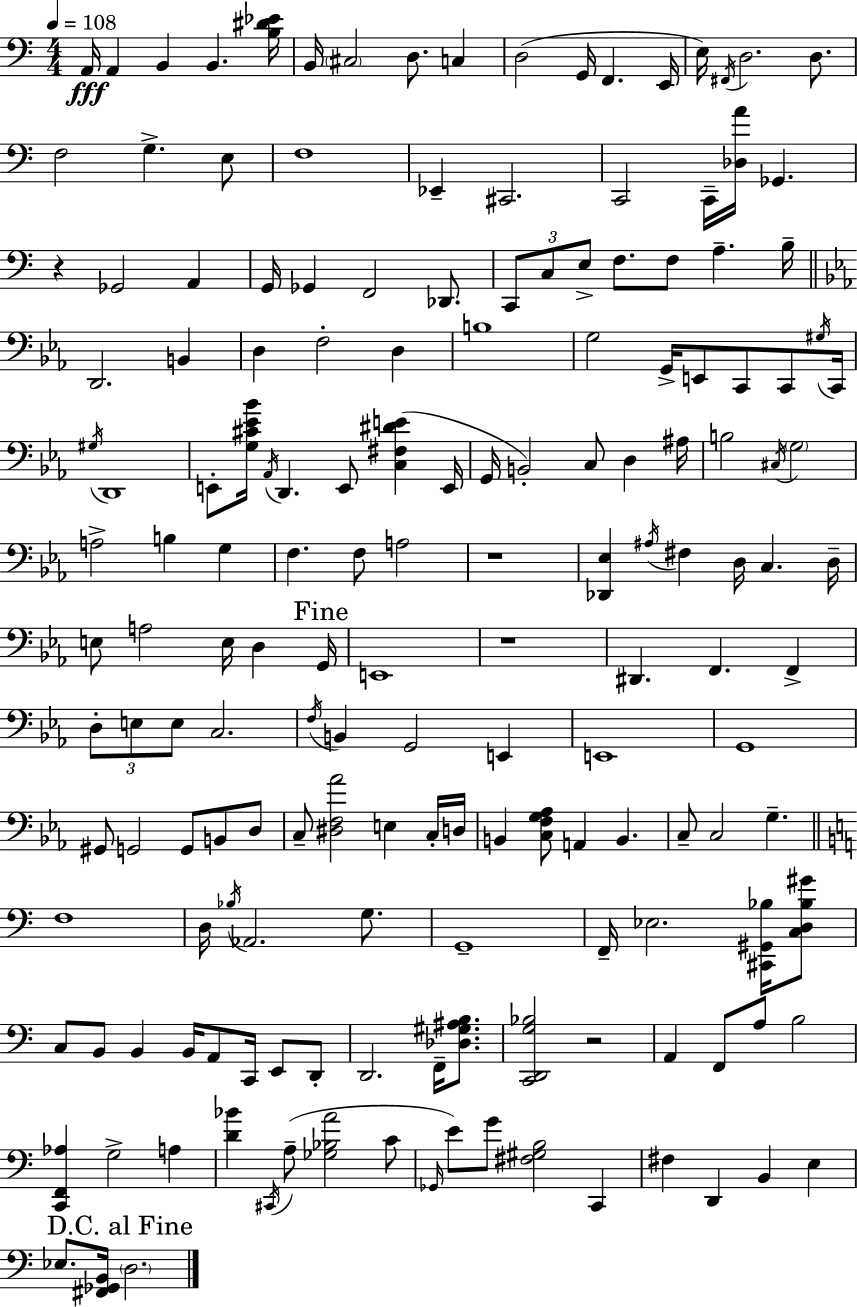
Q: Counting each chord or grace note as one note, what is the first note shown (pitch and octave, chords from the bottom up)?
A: A2